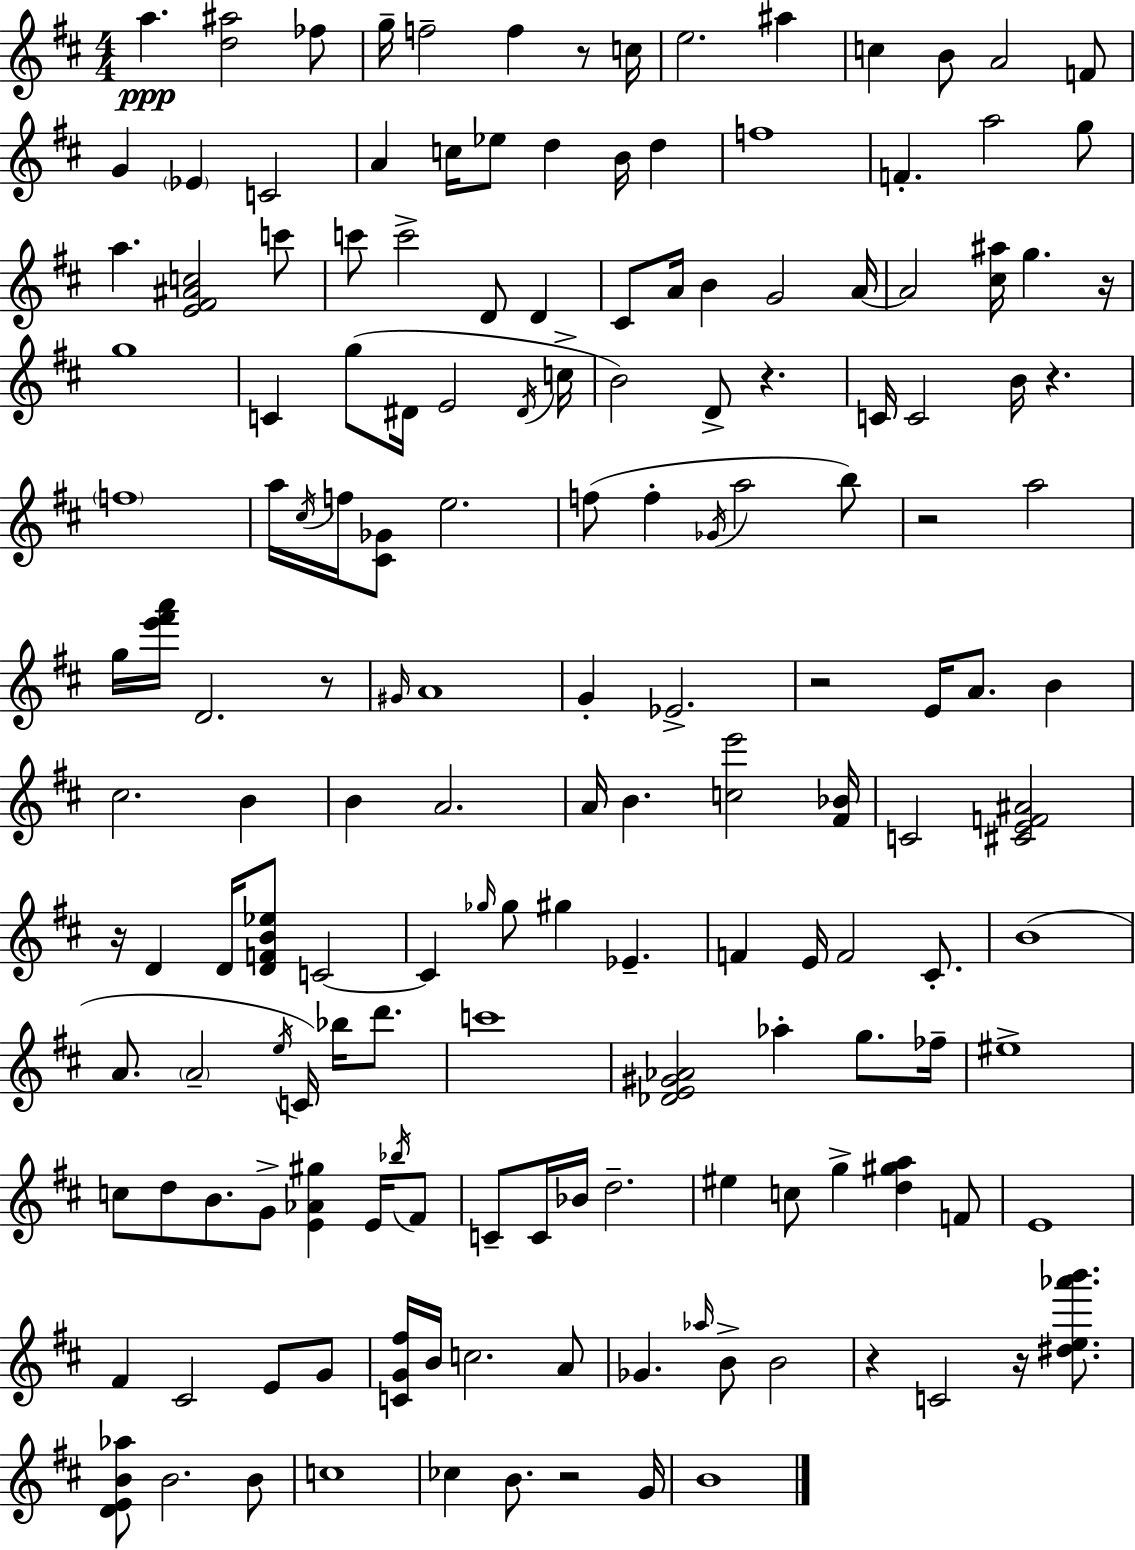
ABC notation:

X:1
T:
M:4/4
L:1/8
K:D
!ppp!a3 [d^a]4 _f | !tenuto!g/2 !tenuto!=f4 =f2 z =c/2 | e6 ^a2 | =c2 B A4 =F |
G2 _E2 =C4 | A2 =c/2 _e d2 B/2 d2 | =f8 | .=F3 a4 g |
a3 [EF^A=c]4 =c' | =c' !accent!=c'4 D D2 | C A/2 B2 G4 A/2- | A4 [c^a]/2 g3 z/2 |
g8 | =C2 (g ^D/2 E4 {/^D/2} !accent!=c/2 | B4) !accent!D z3 | =C/2 =C4 B/2 z3 |
=f8 | a/2 {/c/2} =f/2 [C_G] e6 | (=f .=f2 {/_G/2} a4 b) | z4 a4 |
g/2 [e'f'a']/2 D6 z | {^G/2} A8 | .G2 !accent!_E6 | z4 E/2 A3/2 B2 |
c6 B2 | B2 A6 | A/2 B3 [=ce']4 [F_B]/2 | =C4 [^CE=F^A]4 |
z/2 D2 D/2 [D=FB_e] =C4- | =C2 {_g/2} _g ^g2 !tenuto!_E3 | =F2 E/2 =F4 .C3/2 | (B8 |
A3/2 !tenuto!A4 {/e/2} =C/2) _b/2 d'3/2 | =c'8 | [_DE^G_A]4 ._a2 =g3/2 !tenuto!_f/2 | !accent!^e8 |
=c d B3/2 !accent!G [E_A^g]2 E/2 {/_b/2} F | !tenuto!=C =C/2 _B/2 !tenuto!d6 | ^e2 =c !accent!g2 [d^ga]2 =F | E8 |
F2 C4 E G | [=CGf]/2 B/2 =c6 A | _G3 {_a/2} !accent!B B4 | z2 =C4 z/2 [^de_a'b']3/2 |
[DEB_a] B6 B | =c8 | _c2 B3/2 z4 G/2 | B8 |]